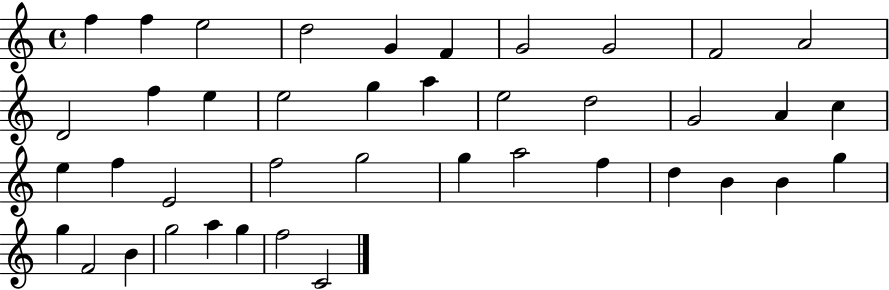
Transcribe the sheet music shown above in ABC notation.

X:1
T:
M:C
L:1/8
K:C
f2 f2 e4 | d4 G2 F2 | G4 G4 | F4 A4 |
D4 f2 e2 | e4 g2 a2 | e4 d4 | G4 A2 c2 |
e2 f2 E4 | f4 g4 | g2 a4 f2 | d2 B2 B2 g2 |
g2 F4 B2 | g4 a2 g2 | f4 C4 |]